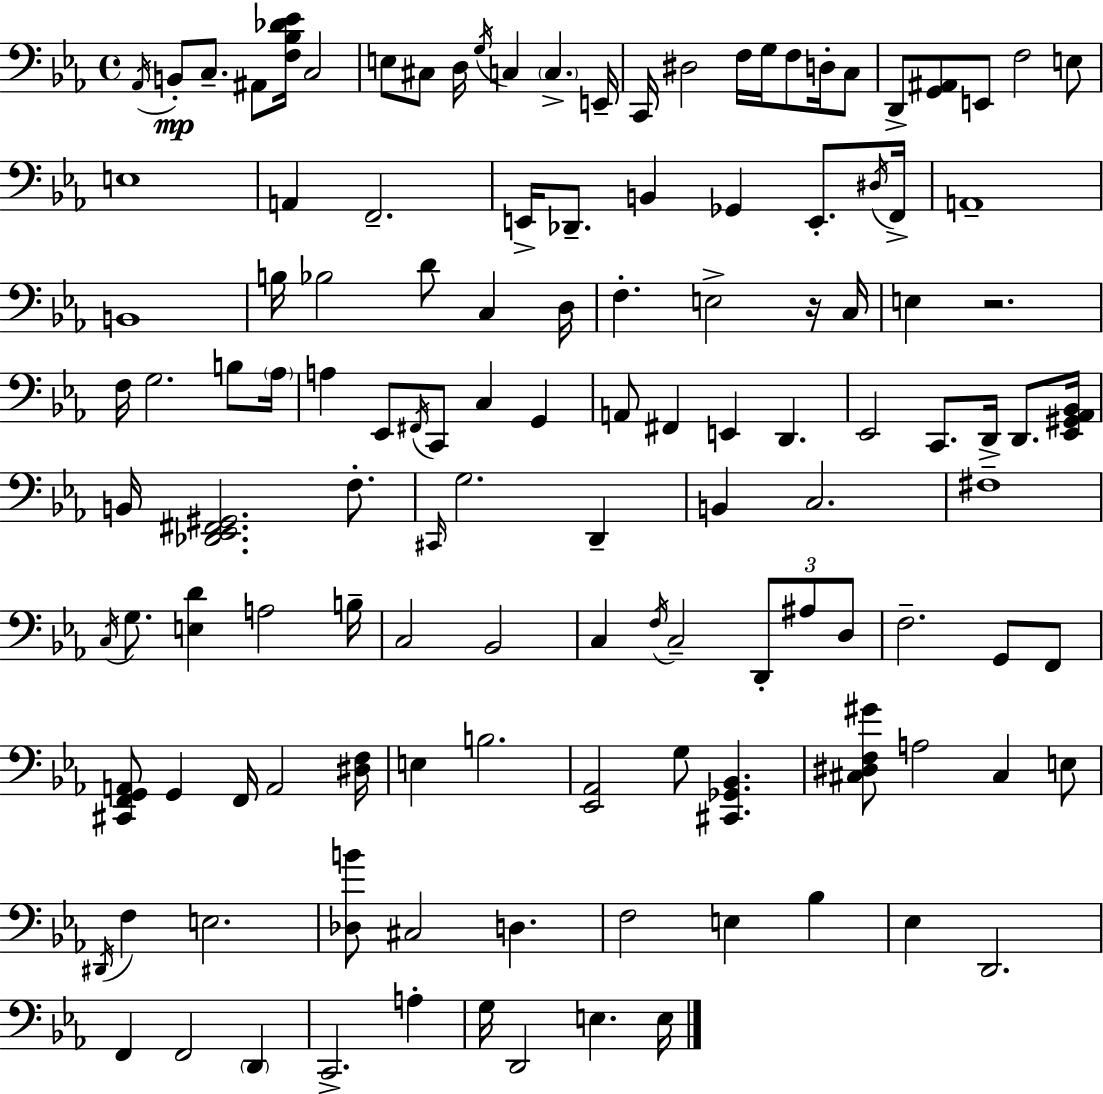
{Ab2/s} B2/e C3/e. A#2/e [F3,Bb3,Db4,Eb4]/s C3/h E3/e C#3/e D3/s {G3/s} C3/q C3/q. E2/s C2/s D#3/h F3/s G3/s F3/e D3/s C3/e D2/e [G2,A#2]/e E2/e F3/h E3/e E3/w A2/q F2/h. E2/s Db2/e. B2/q Gb2/q E2/e. {D#3/s} F2/s A2/w B2/w B3/s Bb3/h D4/e C3/q D3/s F3/q. E3/h R/s C3/s E3/q R/h. F3/s G3/h. B3/e Ab3/s A3/q Eb2/e {F#2/s} C2/e C3/q G2/q A2/e F#2/q E2/q D2/q. Eb2/h C2/e. D2/s D2/e. [Eb2,G#2,Ab2,Bb2]/s B2/s [Db2,Eb2,F#2,G#2]/h. F3/e. {C#2/s} G3/h. D2/q B2/q C3/h. F#3/w {C3/s} G3/e. [E3,D4]/q A3/h B3/s C3/h Bb2/h C3/q {F3/s} C3/h 3(D2/e A#3/e D3/e) F3/h. G2/e F2/e [C#2,F2,G2,A2]/e G2/q F2/s A2/h [D#3,F3]/s E3/q B3/h. [Eb2,Ab2]/h G3/e [C#2,Gb2,Bb2]/q. [C#3,D#3,F3,G#4]/e A3/h C#3/q E3/e {D#2/s} F3/q E3/h. [Db3,B4]/e C#3/h D3/q. F3/h E3/q Bb3/q Eb3/q D2/h. F2/q F2/h D2/q C2/h. A3/q G3/s D2/h E3/q. E3/s